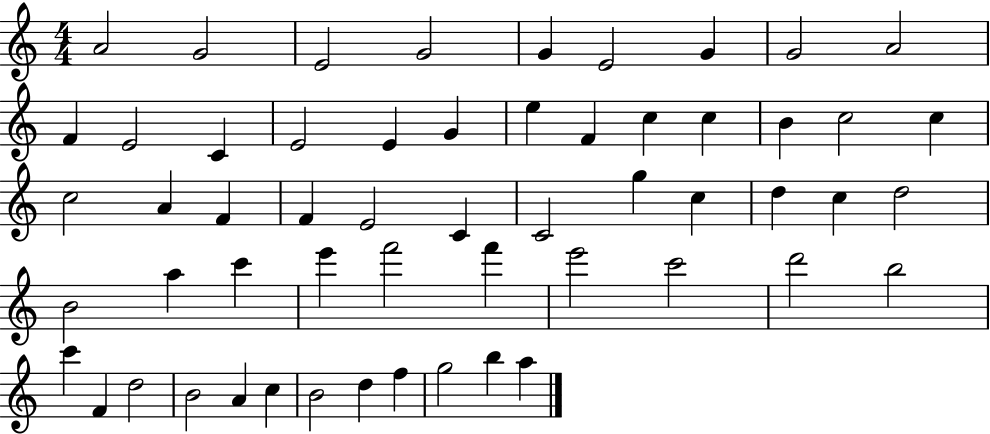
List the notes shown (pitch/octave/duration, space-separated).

A4/h G4/h E4/h G4/h G4/q E4/h G4/q G4/h A4/h F4/q E4/h C4/q E4/h E4/q G4/q E5/q F4/q C5/q C5/q B4/q C5/h C5/q C5/h A4/q F4/q F4/q E4/h C4/q C4/h G5/q C5/q D5/q C5/q D5/h B4/h A5/q C6/q E6/q F6/h F6/q E6/h C6/h D6/h B5/h C6/q F4/q D5/h B4/h A4/q C5/q B4/h D5/q F5/q G5/h B5/q A5/q